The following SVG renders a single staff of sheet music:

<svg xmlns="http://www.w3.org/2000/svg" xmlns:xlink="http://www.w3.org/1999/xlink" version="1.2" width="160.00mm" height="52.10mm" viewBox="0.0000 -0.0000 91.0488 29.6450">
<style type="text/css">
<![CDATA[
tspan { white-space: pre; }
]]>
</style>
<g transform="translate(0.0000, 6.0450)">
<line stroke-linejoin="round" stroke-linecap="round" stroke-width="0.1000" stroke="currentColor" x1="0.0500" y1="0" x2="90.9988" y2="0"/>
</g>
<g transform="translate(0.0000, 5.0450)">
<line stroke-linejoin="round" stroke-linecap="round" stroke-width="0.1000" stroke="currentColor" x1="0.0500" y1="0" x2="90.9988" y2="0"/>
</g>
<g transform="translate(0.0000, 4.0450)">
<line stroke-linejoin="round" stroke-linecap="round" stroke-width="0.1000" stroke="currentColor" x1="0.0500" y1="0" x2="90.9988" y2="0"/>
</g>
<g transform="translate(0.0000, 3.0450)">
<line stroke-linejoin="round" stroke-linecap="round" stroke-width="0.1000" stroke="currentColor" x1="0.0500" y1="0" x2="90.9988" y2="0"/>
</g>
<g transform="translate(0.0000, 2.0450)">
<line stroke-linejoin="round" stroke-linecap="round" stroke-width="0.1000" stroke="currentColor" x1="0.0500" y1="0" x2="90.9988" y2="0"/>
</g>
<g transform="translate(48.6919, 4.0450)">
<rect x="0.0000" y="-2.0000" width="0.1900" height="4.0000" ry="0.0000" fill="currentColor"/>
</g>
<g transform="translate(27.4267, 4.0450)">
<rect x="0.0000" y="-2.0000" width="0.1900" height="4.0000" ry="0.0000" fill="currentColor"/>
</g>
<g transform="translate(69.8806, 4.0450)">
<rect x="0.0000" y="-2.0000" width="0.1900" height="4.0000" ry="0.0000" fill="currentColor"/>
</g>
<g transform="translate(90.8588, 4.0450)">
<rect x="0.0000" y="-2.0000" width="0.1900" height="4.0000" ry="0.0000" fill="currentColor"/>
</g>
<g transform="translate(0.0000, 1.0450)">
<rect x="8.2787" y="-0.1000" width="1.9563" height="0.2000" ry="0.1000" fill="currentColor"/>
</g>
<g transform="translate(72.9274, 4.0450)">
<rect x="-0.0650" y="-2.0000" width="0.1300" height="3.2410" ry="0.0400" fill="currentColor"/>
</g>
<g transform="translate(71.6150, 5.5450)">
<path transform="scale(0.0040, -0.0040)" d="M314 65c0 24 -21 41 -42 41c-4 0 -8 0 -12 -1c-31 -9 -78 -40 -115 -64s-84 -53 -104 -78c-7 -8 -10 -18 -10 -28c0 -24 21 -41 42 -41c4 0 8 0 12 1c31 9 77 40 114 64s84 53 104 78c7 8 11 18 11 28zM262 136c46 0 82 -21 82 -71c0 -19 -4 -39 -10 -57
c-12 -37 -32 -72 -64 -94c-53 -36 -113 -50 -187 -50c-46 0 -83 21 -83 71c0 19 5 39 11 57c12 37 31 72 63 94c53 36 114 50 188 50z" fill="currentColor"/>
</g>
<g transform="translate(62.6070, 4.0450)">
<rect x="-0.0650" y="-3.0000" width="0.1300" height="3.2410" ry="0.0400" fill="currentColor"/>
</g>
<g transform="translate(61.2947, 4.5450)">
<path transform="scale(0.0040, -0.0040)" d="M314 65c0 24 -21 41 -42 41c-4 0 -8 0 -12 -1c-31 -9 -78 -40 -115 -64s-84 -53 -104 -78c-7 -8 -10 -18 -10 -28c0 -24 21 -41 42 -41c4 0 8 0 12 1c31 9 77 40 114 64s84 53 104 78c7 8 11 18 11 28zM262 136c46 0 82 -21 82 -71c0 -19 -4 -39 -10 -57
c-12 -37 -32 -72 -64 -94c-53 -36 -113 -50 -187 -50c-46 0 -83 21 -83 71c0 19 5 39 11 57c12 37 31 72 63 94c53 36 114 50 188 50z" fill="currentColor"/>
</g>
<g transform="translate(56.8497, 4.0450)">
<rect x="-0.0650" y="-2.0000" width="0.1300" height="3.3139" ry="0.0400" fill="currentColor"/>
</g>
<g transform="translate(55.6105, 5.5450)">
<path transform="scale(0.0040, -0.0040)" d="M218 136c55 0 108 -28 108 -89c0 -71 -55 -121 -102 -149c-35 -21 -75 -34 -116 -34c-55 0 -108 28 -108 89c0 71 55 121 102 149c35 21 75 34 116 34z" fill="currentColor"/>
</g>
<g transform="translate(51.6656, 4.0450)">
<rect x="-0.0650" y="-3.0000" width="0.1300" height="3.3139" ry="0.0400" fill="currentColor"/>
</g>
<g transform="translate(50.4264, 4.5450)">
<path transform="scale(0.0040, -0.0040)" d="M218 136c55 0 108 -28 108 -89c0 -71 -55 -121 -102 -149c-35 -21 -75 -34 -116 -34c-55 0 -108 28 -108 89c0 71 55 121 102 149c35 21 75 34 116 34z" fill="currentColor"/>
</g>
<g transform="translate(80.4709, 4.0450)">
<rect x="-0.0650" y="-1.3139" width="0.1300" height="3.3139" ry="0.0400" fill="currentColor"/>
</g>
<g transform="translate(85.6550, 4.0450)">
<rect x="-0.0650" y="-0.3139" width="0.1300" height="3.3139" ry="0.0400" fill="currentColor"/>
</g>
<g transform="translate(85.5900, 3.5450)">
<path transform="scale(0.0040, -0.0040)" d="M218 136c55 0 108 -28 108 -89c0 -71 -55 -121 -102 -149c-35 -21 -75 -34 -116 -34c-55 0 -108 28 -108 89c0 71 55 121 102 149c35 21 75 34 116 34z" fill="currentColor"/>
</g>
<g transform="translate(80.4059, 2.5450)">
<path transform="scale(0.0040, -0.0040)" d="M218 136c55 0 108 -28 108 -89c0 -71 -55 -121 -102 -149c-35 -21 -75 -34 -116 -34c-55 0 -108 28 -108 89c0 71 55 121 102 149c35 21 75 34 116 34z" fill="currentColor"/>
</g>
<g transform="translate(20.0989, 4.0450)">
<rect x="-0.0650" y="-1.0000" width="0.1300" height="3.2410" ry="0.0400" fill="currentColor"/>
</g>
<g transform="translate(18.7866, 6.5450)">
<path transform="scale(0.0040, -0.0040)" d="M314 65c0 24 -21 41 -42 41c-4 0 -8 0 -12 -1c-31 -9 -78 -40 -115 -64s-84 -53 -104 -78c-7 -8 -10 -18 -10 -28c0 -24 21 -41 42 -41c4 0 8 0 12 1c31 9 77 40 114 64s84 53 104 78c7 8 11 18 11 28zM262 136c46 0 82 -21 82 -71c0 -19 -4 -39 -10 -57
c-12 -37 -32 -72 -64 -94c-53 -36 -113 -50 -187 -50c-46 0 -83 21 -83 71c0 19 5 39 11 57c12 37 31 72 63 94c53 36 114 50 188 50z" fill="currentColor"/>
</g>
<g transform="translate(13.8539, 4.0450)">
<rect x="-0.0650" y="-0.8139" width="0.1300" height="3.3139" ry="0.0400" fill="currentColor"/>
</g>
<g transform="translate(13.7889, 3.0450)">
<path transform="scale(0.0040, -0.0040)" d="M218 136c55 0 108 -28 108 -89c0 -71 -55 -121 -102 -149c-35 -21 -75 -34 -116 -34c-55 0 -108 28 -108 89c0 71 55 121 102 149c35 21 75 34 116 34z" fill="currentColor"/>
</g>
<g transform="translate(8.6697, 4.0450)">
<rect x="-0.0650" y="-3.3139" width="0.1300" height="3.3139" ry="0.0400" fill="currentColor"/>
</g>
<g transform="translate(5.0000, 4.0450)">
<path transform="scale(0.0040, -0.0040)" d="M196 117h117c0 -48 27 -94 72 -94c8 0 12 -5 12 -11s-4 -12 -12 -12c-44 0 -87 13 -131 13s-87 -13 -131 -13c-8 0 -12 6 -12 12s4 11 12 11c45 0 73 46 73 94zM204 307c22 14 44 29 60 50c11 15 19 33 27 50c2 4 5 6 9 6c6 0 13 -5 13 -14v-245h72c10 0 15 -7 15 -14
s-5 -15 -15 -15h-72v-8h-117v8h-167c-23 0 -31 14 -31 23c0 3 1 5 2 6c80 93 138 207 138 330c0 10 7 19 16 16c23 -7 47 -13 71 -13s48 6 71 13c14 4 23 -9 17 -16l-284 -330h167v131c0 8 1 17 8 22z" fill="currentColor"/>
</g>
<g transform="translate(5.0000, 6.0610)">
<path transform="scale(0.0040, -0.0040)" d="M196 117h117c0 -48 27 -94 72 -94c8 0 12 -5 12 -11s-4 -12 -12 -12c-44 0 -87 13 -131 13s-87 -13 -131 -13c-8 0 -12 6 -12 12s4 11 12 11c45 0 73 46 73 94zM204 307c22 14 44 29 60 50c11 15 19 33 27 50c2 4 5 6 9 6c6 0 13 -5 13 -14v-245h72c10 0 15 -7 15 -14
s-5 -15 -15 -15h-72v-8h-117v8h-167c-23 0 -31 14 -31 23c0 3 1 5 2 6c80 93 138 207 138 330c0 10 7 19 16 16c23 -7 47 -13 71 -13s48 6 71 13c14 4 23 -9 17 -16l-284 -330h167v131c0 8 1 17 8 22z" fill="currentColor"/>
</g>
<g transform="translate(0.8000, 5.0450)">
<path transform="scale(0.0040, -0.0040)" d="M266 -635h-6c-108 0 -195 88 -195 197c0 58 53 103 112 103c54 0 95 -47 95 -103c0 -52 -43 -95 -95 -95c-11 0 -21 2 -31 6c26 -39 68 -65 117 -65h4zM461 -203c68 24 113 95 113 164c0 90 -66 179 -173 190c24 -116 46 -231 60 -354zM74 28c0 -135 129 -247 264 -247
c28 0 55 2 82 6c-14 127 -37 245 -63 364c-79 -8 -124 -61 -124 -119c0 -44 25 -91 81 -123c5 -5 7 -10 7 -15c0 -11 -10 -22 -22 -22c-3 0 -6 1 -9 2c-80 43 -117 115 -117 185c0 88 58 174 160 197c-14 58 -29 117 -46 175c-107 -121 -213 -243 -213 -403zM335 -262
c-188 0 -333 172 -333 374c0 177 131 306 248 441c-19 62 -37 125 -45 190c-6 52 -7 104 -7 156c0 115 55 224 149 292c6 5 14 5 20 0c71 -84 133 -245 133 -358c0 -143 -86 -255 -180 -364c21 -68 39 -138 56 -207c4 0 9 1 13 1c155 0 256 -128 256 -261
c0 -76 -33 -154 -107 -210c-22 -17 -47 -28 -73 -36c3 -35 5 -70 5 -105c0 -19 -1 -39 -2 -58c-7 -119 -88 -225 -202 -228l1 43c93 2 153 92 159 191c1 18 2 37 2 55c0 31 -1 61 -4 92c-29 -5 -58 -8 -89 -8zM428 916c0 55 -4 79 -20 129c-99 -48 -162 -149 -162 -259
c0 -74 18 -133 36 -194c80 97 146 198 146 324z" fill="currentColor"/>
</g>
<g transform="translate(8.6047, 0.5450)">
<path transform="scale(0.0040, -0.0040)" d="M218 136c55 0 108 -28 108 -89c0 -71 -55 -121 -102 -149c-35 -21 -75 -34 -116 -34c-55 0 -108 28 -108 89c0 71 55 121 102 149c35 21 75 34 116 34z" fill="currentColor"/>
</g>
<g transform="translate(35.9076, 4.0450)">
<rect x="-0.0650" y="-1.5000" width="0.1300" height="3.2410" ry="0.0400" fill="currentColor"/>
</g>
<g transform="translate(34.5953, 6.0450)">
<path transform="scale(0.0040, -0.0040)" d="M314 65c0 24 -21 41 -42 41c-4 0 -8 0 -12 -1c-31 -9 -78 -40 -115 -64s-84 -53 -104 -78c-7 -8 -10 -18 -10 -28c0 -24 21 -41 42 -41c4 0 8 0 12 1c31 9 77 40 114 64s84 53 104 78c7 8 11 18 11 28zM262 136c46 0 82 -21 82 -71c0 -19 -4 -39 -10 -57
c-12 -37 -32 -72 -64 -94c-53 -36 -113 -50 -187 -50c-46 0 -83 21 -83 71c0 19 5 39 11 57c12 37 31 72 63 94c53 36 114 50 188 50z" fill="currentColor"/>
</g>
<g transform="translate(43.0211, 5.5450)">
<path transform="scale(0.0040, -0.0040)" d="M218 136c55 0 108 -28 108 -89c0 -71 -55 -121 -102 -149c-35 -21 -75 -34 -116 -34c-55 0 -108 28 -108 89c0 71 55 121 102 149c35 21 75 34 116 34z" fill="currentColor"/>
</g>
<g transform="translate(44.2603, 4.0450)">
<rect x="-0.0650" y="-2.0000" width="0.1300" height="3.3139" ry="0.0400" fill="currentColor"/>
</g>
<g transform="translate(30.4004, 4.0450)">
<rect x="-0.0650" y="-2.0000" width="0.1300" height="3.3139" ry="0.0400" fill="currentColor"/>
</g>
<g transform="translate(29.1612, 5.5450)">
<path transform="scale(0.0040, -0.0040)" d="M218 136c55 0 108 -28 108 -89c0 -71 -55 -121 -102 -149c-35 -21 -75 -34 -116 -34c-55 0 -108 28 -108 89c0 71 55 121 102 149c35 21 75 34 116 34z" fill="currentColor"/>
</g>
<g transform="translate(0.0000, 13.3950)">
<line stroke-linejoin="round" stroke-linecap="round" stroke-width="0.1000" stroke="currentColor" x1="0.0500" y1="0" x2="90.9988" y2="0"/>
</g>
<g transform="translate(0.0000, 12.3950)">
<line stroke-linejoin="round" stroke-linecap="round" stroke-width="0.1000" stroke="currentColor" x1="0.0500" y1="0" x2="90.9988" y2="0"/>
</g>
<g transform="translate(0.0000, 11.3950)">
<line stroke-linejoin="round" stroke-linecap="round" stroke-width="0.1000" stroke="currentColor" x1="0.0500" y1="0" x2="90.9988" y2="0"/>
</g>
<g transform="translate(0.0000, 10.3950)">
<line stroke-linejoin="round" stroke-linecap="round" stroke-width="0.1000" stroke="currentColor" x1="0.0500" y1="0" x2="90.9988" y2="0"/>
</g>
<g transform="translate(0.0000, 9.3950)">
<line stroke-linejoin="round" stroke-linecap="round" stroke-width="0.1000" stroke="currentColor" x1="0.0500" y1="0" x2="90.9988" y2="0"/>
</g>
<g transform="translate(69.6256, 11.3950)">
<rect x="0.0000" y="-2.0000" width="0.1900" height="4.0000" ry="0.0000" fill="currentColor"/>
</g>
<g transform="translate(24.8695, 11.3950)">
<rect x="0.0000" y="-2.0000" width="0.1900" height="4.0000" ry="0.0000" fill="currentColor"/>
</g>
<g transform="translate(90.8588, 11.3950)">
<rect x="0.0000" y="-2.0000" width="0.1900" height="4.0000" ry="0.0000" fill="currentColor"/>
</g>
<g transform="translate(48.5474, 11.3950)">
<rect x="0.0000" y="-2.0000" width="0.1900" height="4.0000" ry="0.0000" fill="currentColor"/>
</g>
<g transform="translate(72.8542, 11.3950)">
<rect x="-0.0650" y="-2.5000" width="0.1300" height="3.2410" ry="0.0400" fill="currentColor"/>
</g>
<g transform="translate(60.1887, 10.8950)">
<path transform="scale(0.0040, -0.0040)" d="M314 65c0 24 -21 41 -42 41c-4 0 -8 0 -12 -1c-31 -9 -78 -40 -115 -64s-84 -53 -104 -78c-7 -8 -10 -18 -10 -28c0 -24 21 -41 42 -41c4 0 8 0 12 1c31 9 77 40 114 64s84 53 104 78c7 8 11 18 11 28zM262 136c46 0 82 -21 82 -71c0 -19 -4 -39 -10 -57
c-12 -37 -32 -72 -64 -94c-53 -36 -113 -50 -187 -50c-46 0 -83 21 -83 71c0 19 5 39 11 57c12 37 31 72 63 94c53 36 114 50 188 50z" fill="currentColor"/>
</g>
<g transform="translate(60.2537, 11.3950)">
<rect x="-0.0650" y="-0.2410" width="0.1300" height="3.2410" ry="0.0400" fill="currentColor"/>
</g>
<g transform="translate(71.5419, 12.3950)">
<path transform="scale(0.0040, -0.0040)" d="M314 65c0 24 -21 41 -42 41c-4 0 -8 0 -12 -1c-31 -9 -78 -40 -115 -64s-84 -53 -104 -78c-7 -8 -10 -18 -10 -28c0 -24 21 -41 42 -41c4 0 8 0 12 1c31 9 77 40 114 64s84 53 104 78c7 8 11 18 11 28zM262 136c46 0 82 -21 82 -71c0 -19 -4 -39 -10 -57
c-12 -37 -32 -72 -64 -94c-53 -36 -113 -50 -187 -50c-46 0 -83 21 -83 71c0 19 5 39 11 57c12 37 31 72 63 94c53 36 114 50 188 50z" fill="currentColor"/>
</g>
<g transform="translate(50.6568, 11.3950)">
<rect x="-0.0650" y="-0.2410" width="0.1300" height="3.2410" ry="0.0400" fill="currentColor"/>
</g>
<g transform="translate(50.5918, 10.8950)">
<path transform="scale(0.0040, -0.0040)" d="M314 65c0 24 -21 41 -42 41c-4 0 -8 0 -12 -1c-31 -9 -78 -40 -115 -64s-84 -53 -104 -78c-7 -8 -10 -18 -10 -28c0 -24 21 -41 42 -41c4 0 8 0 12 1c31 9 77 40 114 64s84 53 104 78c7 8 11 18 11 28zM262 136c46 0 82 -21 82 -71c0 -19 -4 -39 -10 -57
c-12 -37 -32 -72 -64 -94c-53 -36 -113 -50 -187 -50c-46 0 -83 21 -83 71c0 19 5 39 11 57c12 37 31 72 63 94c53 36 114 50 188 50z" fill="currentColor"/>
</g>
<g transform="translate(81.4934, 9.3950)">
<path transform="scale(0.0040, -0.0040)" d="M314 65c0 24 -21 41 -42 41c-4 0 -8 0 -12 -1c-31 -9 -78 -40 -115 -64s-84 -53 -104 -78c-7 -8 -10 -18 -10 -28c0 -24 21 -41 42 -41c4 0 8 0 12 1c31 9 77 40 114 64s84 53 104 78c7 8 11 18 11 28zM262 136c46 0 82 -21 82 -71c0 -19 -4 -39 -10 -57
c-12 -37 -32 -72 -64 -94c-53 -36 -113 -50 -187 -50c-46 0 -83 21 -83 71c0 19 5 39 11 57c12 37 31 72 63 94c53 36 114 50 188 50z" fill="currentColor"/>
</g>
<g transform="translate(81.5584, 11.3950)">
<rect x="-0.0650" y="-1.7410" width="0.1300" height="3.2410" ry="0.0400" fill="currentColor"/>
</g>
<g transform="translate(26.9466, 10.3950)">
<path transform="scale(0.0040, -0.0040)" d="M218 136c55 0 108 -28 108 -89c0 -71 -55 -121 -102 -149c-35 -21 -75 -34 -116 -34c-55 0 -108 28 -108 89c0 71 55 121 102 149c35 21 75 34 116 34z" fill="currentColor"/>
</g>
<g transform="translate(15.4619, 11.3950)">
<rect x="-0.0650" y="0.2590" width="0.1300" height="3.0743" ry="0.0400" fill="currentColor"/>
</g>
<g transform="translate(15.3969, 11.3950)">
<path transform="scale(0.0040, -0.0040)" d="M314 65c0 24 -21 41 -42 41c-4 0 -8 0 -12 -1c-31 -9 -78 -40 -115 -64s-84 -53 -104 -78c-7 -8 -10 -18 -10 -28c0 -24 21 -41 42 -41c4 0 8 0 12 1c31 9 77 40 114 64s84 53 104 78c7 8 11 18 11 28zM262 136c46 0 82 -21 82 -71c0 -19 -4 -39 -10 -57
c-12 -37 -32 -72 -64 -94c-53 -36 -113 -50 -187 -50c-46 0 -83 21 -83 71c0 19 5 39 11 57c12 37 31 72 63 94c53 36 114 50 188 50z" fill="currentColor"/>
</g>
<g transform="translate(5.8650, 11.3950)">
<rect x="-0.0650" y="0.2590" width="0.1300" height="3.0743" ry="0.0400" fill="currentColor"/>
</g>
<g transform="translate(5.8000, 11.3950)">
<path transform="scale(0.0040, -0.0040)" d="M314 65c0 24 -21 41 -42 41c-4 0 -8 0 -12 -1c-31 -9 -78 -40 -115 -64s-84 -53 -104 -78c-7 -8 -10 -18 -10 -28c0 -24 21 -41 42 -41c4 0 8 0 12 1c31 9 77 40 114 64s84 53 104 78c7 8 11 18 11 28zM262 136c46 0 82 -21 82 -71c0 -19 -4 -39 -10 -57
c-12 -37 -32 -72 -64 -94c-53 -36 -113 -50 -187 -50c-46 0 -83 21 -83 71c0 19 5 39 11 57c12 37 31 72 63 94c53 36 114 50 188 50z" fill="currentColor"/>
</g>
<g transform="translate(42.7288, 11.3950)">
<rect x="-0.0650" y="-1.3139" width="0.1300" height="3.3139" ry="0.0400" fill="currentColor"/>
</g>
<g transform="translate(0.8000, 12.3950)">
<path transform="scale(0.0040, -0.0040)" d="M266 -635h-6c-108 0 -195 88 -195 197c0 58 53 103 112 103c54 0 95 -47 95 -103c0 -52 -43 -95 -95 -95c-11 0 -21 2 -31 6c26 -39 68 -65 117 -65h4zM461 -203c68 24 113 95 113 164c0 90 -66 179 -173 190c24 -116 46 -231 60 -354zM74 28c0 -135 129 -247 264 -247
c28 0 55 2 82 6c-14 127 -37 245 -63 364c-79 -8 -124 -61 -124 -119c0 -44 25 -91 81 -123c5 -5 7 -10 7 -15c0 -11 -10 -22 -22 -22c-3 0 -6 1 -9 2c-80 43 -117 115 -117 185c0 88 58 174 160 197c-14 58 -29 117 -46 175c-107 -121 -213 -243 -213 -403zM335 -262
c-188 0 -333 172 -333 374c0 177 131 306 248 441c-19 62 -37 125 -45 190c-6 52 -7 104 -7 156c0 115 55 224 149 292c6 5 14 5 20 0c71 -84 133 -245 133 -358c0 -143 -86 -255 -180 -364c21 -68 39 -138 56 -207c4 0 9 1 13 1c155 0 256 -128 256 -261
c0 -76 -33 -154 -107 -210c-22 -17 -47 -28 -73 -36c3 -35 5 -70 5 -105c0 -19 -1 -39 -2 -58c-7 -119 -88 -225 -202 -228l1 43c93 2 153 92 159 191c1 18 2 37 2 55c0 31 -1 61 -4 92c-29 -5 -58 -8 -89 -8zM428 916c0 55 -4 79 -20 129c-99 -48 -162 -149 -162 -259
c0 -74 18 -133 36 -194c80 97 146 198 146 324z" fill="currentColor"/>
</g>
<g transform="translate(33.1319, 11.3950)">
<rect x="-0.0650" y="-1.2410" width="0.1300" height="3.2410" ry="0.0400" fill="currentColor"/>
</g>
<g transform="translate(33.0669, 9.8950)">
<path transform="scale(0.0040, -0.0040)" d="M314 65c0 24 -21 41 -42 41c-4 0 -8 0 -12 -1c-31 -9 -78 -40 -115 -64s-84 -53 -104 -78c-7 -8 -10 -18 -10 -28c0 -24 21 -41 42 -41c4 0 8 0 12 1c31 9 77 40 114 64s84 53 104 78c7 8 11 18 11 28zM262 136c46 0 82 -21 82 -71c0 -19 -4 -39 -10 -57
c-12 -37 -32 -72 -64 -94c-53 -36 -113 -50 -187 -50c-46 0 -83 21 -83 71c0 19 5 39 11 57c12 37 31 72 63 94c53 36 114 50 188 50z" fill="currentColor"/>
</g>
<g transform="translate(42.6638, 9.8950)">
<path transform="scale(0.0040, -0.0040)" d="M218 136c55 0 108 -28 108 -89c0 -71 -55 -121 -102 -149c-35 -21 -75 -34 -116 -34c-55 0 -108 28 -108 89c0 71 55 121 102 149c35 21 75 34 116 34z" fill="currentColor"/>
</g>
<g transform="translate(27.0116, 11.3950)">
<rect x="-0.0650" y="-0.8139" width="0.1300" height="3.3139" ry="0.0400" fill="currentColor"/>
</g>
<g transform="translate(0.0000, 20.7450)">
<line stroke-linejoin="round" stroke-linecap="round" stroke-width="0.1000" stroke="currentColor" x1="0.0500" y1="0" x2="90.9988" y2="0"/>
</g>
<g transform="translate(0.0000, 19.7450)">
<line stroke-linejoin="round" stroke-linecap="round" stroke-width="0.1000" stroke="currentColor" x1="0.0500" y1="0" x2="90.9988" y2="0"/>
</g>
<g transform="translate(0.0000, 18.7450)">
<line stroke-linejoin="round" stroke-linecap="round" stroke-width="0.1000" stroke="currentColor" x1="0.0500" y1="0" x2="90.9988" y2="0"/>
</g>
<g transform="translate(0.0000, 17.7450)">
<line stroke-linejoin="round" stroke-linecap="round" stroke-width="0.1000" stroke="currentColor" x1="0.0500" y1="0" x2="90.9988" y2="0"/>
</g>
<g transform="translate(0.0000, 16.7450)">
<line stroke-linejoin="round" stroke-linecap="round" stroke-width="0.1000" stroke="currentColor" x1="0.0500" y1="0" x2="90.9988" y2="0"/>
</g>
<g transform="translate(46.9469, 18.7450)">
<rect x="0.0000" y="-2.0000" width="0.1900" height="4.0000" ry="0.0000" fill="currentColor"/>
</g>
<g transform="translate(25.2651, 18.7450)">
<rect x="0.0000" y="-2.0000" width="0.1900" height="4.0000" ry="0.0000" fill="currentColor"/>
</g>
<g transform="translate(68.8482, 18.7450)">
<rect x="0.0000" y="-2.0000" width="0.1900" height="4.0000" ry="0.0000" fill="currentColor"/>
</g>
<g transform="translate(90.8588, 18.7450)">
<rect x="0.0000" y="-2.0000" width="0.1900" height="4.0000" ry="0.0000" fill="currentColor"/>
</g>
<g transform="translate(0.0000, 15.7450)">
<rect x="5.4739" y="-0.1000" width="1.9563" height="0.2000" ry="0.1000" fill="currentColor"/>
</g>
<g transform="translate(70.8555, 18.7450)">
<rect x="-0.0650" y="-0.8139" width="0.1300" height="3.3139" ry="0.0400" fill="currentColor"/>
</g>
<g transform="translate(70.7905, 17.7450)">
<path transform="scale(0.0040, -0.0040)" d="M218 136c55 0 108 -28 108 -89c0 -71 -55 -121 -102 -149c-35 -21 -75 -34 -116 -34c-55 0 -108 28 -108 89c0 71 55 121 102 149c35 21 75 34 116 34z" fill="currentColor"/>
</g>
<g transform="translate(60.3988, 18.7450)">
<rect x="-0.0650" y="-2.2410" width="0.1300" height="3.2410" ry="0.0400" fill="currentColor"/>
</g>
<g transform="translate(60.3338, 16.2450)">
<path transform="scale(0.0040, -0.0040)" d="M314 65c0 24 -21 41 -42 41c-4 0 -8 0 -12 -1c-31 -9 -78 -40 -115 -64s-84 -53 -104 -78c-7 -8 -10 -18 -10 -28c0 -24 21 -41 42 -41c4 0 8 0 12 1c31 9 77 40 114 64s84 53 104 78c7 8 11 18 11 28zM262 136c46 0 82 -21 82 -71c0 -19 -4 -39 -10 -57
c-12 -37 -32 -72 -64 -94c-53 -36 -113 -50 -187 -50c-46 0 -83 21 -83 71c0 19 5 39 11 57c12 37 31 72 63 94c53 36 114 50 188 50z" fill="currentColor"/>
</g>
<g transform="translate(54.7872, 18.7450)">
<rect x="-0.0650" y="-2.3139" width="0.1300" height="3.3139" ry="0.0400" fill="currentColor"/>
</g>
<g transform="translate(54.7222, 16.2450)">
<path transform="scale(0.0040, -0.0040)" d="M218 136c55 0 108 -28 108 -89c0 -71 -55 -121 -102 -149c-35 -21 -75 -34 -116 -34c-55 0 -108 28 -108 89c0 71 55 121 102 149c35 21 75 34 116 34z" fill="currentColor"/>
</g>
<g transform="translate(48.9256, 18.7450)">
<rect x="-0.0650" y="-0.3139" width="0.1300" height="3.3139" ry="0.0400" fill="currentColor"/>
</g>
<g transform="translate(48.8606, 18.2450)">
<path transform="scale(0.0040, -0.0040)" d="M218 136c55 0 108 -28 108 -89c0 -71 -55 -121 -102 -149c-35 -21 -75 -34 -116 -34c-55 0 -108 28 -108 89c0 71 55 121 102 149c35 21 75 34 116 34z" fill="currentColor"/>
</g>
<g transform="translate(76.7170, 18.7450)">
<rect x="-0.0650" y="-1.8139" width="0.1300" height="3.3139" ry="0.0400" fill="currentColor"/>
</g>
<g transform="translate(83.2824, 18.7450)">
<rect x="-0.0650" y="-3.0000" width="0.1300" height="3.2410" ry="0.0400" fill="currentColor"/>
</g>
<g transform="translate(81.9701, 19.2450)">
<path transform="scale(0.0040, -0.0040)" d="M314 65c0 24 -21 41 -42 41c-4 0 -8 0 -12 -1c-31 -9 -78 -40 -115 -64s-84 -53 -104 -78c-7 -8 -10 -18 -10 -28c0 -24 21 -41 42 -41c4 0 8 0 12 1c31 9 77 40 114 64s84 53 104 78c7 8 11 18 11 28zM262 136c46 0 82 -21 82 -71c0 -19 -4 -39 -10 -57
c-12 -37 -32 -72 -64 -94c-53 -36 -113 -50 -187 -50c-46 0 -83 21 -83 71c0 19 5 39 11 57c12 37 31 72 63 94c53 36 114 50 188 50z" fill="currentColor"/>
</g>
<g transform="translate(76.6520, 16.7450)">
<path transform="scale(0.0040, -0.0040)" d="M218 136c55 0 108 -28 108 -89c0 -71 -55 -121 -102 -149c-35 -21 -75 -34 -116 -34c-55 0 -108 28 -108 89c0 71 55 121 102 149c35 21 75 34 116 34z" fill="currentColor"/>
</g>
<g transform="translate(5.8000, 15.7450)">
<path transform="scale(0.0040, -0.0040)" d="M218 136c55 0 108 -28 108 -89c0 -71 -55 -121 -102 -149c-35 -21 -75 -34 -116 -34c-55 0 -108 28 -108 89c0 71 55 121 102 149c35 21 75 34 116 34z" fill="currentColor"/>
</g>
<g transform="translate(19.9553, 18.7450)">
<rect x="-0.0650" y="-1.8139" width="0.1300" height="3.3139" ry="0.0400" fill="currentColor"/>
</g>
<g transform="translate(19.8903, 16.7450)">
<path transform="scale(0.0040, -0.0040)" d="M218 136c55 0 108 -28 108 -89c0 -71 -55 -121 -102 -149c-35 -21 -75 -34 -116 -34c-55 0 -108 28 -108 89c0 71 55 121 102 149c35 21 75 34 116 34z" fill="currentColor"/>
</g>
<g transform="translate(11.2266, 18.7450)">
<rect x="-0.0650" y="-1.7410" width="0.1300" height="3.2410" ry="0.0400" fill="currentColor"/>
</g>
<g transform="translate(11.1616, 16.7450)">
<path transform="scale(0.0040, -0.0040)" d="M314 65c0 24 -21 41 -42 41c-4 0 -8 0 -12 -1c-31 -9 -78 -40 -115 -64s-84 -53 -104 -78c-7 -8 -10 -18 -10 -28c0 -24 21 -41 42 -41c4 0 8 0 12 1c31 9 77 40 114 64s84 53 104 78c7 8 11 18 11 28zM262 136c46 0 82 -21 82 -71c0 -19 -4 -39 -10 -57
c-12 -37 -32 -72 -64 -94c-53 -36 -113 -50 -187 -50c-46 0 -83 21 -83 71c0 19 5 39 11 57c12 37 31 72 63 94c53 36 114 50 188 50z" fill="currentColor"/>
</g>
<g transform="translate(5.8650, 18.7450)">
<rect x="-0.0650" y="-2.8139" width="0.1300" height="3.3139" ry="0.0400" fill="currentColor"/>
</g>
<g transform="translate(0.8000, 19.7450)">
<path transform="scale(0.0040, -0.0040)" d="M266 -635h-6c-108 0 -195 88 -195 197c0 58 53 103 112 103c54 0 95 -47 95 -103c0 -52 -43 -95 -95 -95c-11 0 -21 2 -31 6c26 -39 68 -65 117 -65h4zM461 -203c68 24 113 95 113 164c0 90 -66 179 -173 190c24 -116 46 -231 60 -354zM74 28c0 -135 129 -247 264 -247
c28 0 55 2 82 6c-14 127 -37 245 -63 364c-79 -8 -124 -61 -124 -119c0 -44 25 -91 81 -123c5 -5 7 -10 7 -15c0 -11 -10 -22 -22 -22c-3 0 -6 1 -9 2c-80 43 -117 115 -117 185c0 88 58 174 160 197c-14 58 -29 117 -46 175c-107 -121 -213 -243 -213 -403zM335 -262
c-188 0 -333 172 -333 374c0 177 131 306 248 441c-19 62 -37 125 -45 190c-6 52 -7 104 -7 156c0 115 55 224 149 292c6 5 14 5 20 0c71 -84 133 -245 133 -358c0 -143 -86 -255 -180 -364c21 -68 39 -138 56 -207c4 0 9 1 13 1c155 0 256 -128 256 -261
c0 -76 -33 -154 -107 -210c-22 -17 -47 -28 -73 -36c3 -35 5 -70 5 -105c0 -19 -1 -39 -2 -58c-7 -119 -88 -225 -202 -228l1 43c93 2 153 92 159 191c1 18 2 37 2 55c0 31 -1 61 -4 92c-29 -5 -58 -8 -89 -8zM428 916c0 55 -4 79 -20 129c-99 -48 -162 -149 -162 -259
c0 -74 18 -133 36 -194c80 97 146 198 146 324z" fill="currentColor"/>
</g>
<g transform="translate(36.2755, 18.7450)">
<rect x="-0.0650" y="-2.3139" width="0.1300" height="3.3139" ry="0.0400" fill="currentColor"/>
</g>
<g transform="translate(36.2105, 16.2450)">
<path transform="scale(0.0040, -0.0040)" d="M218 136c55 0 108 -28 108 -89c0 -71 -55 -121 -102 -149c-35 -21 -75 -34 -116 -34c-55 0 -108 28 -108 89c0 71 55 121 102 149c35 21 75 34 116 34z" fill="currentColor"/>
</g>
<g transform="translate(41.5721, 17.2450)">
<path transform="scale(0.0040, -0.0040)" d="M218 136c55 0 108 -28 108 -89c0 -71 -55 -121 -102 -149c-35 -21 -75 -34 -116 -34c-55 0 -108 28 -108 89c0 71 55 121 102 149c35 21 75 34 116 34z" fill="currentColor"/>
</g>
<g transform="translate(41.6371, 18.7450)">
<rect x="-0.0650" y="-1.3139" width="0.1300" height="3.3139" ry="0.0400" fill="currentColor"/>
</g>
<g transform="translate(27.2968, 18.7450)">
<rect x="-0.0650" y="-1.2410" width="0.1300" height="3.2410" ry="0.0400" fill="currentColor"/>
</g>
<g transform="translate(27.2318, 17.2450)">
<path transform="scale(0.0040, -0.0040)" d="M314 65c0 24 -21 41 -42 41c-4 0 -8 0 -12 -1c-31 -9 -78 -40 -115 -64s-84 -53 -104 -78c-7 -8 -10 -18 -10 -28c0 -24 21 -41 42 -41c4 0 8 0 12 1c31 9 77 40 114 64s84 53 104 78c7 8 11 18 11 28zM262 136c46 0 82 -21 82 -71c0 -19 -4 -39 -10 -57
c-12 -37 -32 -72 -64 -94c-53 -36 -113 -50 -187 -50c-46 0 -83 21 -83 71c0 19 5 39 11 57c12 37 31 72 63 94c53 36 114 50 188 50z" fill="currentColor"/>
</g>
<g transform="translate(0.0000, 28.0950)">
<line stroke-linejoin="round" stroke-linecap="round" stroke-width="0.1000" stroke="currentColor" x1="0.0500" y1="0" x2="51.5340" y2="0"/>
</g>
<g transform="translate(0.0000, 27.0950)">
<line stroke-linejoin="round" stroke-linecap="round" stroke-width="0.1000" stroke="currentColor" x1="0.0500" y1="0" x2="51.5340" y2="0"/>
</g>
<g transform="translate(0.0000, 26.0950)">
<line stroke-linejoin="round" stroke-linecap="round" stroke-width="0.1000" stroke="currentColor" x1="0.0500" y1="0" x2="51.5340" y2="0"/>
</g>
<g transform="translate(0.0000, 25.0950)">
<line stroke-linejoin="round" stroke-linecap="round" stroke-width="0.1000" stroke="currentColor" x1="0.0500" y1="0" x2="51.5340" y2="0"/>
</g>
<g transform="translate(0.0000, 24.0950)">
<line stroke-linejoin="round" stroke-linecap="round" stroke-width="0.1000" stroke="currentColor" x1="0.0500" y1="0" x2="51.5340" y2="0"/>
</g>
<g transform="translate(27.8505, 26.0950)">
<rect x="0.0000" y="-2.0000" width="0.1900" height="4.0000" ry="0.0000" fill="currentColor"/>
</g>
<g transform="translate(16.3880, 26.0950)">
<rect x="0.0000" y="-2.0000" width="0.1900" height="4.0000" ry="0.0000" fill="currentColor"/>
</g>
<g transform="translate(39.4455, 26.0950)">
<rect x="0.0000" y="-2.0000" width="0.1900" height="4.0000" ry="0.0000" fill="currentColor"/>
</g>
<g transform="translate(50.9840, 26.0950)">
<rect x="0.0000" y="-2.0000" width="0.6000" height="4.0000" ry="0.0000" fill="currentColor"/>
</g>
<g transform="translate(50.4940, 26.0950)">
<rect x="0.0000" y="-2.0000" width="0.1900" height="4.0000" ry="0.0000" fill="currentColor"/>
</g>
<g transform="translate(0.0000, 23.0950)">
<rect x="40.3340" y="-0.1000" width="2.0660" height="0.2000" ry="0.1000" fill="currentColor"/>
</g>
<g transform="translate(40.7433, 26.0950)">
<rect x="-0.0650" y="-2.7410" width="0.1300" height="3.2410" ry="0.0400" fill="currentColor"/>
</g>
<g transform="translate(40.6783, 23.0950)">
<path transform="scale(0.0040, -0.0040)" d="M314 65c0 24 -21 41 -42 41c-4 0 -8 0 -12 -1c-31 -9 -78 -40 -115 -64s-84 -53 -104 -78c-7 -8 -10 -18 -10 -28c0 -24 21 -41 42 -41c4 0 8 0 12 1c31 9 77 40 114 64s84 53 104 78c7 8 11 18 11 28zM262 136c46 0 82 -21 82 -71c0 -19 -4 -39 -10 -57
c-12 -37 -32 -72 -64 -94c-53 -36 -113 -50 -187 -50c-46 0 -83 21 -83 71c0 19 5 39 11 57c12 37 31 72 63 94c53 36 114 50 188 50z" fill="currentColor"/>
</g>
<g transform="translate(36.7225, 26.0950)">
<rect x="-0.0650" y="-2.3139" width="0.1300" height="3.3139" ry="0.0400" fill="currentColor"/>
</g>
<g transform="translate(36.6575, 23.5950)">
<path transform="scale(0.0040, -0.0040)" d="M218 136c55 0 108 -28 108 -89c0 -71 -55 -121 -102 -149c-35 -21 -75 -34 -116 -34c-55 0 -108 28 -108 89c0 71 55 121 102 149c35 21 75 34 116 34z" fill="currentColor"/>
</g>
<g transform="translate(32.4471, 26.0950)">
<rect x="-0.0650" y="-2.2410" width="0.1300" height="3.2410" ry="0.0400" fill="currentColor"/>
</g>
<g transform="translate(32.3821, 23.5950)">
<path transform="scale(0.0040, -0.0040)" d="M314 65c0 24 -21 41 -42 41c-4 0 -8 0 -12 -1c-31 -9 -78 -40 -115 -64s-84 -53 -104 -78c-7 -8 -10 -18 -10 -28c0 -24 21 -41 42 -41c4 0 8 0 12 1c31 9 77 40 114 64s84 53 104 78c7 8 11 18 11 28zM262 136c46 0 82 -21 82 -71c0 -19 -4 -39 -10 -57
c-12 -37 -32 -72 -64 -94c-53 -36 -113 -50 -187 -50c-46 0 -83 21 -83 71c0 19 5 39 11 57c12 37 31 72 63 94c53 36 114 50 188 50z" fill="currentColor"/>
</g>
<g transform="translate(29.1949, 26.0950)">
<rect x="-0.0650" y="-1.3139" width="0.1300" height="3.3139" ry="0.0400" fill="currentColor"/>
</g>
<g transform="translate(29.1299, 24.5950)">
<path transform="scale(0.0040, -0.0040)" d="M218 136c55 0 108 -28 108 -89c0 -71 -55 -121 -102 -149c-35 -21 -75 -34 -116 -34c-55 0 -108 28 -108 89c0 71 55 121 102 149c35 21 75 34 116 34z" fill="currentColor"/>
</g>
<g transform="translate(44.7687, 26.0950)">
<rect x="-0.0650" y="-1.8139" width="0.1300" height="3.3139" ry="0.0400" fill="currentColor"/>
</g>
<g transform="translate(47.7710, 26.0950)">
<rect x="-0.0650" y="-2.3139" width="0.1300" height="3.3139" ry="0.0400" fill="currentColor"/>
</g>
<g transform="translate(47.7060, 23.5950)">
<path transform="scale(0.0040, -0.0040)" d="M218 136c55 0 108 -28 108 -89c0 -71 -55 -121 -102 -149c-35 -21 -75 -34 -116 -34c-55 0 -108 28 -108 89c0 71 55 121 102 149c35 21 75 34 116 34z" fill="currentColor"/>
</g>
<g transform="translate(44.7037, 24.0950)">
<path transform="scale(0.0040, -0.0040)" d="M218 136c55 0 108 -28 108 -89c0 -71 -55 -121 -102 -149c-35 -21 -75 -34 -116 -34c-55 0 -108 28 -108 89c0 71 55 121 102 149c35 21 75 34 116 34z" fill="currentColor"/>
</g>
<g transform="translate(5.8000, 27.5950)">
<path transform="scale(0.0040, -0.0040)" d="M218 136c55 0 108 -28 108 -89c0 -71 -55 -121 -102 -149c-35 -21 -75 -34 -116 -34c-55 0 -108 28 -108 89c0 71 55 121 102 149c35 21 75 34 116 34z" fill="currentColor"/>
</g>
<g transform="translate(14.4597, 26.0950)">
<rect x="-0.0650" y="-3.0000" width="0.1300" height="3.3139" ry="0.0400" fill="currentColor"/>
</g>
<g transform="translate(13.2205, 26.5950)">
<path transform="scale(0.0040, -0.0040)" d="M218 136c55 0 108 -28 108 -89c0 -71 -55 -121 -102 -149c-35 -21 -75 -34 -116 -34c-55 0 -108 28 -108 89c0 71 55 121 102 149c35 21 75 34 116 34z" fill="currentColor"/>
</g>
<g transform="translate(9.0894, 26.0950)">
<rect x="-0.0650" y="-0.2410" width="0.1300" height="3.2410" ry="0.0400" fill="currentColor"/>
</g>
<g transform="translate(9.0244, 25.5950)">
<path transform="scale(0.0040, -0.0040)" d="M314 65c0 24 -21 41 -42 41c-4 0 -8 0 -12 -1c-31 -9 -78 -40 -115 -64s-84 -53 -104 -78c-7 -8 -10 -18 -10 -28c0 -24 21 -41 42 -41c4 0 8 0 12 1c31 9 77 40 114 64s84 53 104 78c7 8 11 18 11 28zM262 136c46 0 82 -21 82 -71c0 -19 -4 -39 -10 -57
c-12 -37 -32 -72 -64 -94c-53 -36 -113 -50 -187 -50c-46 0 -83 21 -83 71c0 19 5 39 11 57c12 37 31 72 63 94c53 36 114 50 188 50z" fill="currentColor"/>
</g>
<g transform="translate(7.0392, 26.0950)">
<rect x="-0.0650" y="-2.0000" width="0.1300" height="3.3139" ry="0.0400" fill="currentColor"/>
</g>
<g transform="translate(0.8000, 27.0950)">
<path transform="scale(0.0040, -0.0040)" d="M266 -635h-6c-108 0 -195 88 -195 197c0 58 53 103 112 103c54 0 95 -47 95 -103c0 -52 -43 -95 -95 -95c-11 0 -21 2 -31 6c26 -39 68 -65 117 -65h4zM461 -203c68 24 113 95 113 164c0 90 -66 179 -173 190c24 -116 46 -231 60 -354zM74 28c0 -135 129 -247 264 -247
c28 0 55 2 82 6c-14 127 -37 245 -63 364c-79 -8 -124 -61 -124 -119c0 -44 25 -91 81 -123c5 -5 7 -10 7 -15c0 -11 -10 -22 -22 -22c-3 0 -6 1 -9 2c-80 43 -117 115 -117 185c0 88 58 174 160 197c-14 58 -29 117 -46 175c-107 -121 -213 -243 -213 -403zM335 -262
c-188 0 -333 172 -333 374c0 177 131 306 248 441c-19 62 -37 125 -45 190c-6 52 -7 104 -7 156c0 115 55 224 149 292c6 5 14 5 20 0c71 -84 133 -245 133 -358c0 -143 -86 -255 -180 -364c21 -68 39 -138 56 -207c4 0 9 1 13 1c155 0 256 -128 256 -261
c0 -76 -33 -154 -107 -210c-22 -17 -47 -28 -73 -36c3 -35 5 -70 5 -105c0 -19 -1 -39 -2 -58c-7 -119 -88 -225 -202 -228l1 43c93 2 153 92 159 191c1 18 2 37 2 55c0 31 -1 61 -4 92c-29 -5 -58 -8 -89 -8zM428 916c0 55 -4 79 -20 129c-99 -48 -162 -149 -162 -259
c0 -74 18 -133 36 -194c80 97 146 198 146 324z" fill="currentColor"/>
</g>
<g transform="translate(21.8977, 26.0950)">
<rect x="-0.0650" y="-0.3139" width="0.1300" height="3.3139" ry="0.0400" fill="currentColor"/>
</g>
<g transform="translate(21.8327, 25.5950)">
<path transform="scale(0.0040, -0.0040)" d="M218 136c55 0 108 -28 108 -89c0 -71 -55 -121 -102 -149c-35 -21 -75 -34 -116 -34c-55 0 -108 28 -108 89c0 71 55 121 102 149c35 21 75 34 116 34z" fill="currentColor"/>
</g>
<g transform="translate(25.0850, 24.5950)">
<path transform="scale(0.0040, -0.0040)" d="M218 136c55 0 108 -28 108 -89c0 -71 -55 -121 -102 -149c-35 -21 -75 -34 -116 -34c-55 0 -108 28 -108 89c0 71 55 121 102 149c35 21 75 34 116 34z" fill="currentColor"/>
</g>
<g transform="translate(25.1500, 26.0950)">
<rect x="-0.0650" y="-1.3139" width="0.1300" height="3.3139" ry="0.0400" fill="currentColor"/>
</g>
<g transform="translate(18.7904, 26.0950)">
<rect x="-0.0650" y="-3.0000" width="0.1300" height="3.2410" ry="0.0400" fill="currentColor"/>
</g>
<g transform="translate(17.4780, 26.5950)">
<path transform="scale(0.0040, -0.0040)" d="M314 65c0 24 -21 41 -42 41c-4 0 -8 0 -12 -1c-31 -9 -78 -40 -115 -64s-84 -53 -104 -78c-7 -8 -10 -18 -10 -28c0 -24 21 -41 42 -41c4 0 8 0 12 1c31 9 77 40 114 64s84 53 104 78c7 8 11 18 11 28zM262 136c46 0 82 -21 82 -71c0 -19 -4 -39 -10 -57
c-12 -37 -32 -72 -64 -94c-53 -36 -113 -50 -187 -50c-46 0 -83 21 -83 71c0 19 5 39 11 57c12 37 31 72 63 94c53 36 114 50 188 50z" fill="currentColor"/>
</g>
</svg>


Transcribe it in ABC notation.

X:1
T:
M:4/4
L:1/8
K:C
b2 d2 D4 | F2 E4 F2 | A2 F2 A4 | F4 e2 c2 |
B4 B4 | d2 e4 e2 | c4 c4 | G4 f4 |
a2 f4 f2 | e4 g2 e2 | c2 g2 g4 | d2 f2 A4 |
F2 c4 A2 | A4 c2 e2 | e2 g4 g2 | a4 f2 g2 |]